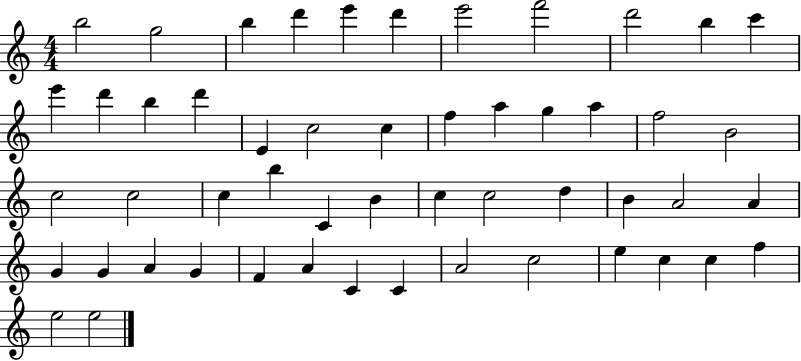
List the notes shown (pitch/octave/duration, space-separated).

B5/h G5/h B5/q D6/q E6/q D6/q E6/h F6/h D6/h B5/q C6/q E6/q D6/q B5/q D6/q E4/q C5/h C5/q F5/q A5/q G5/q A5/q F5/h B4/h C5/h C5/h C5/q B5/q C4/q B4/q C5/q C5/h D5/q B4/q A4/h A4/q G4/q G4/q A4/q G4/q F4/q A4/q C4/q C4/q A4/h C5/h E5/q C5/q C5/q F5/q E5/h E5/h